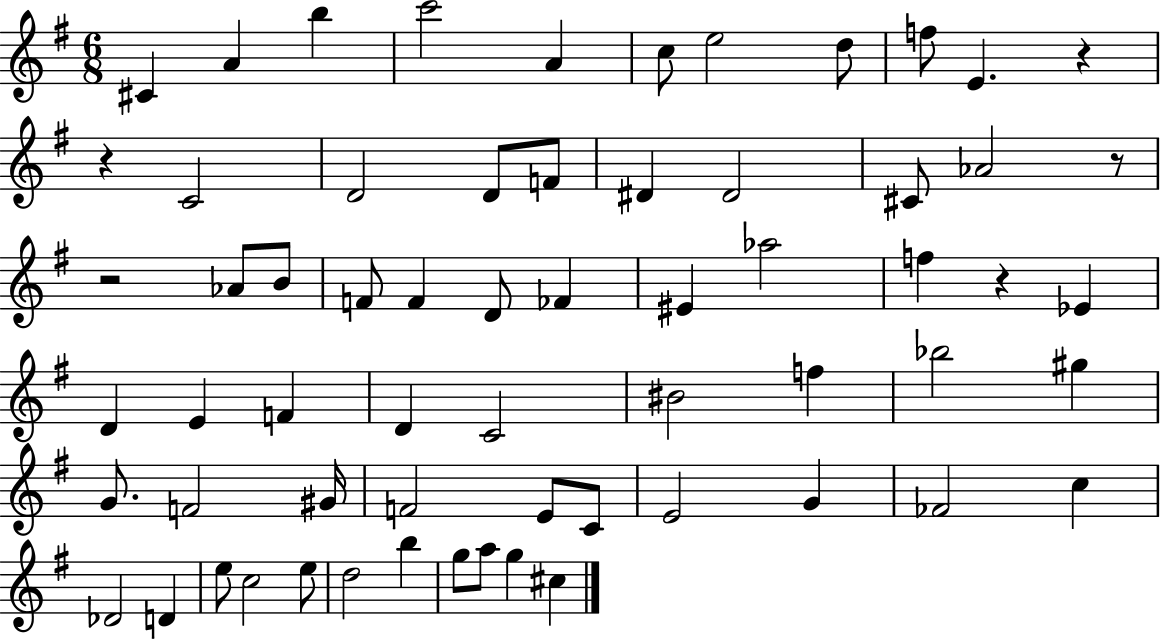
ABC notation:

X:1
T:
M:6/8
L:1/8
K:G
^C2 A2 b2 | c'4 A2 | c e4 d | =f E3 z2 |
z2 C4 | D4 D =F | ^D2 ^D4 | ^C _A4 z |
z4 _A B | =F =F2 D _F2 | ^E2 _a4 | =f2 z2 _E2 |
D2 E2 =F2 | D2 C4 | ^B4 =f2 | _b4 ^g2 |
G3/2 =F4 ^G/2 | =F4 E C | E4 G2 | _F4 c2 |
_D4 =D2 | e c4 e | d4 b2 | g a g2 ^c2 |]